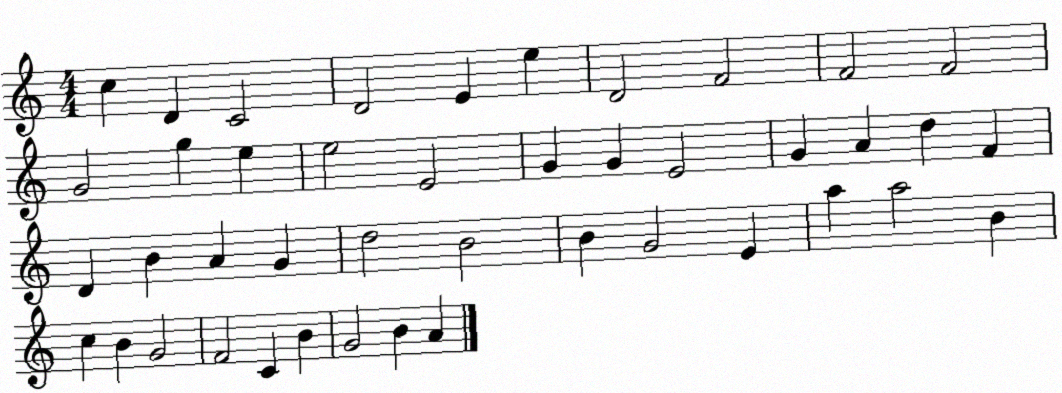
X:1
T:
M:4/4
L:1/8
K:C
c2 D2 C4 | D4 E2 e2 | D4 F4 | F4 F4 |
G4 g2 e2 | e4 E4 | G2 G2 E4 | G2 A2 d2 F2 |
D2 B2 A2 G2 | d4 B4 | B2 G4 E2 | a2 a4 B2 |
c2 B2 G4 | F4 C2 B2 | G4 B2 A2 |]